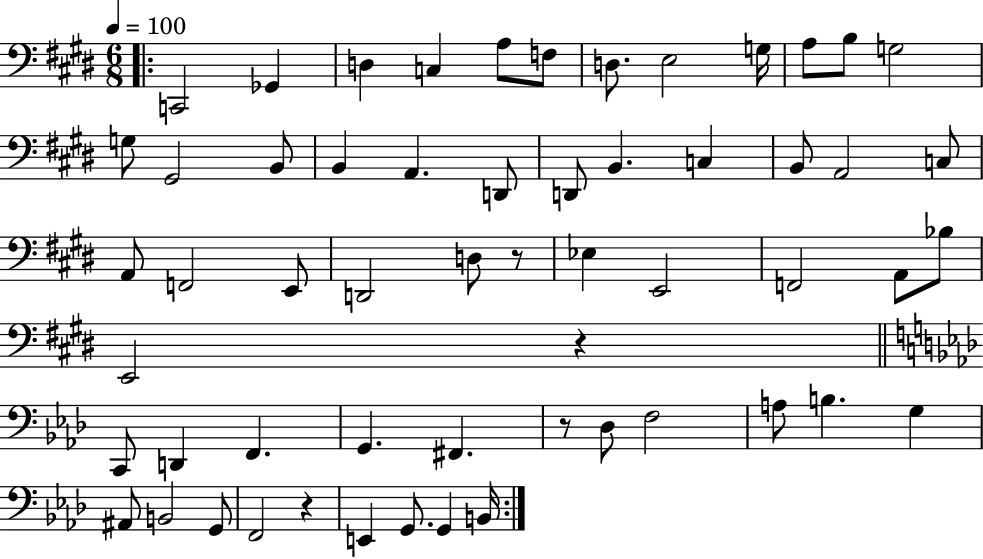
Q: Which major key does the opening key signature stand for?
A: E major